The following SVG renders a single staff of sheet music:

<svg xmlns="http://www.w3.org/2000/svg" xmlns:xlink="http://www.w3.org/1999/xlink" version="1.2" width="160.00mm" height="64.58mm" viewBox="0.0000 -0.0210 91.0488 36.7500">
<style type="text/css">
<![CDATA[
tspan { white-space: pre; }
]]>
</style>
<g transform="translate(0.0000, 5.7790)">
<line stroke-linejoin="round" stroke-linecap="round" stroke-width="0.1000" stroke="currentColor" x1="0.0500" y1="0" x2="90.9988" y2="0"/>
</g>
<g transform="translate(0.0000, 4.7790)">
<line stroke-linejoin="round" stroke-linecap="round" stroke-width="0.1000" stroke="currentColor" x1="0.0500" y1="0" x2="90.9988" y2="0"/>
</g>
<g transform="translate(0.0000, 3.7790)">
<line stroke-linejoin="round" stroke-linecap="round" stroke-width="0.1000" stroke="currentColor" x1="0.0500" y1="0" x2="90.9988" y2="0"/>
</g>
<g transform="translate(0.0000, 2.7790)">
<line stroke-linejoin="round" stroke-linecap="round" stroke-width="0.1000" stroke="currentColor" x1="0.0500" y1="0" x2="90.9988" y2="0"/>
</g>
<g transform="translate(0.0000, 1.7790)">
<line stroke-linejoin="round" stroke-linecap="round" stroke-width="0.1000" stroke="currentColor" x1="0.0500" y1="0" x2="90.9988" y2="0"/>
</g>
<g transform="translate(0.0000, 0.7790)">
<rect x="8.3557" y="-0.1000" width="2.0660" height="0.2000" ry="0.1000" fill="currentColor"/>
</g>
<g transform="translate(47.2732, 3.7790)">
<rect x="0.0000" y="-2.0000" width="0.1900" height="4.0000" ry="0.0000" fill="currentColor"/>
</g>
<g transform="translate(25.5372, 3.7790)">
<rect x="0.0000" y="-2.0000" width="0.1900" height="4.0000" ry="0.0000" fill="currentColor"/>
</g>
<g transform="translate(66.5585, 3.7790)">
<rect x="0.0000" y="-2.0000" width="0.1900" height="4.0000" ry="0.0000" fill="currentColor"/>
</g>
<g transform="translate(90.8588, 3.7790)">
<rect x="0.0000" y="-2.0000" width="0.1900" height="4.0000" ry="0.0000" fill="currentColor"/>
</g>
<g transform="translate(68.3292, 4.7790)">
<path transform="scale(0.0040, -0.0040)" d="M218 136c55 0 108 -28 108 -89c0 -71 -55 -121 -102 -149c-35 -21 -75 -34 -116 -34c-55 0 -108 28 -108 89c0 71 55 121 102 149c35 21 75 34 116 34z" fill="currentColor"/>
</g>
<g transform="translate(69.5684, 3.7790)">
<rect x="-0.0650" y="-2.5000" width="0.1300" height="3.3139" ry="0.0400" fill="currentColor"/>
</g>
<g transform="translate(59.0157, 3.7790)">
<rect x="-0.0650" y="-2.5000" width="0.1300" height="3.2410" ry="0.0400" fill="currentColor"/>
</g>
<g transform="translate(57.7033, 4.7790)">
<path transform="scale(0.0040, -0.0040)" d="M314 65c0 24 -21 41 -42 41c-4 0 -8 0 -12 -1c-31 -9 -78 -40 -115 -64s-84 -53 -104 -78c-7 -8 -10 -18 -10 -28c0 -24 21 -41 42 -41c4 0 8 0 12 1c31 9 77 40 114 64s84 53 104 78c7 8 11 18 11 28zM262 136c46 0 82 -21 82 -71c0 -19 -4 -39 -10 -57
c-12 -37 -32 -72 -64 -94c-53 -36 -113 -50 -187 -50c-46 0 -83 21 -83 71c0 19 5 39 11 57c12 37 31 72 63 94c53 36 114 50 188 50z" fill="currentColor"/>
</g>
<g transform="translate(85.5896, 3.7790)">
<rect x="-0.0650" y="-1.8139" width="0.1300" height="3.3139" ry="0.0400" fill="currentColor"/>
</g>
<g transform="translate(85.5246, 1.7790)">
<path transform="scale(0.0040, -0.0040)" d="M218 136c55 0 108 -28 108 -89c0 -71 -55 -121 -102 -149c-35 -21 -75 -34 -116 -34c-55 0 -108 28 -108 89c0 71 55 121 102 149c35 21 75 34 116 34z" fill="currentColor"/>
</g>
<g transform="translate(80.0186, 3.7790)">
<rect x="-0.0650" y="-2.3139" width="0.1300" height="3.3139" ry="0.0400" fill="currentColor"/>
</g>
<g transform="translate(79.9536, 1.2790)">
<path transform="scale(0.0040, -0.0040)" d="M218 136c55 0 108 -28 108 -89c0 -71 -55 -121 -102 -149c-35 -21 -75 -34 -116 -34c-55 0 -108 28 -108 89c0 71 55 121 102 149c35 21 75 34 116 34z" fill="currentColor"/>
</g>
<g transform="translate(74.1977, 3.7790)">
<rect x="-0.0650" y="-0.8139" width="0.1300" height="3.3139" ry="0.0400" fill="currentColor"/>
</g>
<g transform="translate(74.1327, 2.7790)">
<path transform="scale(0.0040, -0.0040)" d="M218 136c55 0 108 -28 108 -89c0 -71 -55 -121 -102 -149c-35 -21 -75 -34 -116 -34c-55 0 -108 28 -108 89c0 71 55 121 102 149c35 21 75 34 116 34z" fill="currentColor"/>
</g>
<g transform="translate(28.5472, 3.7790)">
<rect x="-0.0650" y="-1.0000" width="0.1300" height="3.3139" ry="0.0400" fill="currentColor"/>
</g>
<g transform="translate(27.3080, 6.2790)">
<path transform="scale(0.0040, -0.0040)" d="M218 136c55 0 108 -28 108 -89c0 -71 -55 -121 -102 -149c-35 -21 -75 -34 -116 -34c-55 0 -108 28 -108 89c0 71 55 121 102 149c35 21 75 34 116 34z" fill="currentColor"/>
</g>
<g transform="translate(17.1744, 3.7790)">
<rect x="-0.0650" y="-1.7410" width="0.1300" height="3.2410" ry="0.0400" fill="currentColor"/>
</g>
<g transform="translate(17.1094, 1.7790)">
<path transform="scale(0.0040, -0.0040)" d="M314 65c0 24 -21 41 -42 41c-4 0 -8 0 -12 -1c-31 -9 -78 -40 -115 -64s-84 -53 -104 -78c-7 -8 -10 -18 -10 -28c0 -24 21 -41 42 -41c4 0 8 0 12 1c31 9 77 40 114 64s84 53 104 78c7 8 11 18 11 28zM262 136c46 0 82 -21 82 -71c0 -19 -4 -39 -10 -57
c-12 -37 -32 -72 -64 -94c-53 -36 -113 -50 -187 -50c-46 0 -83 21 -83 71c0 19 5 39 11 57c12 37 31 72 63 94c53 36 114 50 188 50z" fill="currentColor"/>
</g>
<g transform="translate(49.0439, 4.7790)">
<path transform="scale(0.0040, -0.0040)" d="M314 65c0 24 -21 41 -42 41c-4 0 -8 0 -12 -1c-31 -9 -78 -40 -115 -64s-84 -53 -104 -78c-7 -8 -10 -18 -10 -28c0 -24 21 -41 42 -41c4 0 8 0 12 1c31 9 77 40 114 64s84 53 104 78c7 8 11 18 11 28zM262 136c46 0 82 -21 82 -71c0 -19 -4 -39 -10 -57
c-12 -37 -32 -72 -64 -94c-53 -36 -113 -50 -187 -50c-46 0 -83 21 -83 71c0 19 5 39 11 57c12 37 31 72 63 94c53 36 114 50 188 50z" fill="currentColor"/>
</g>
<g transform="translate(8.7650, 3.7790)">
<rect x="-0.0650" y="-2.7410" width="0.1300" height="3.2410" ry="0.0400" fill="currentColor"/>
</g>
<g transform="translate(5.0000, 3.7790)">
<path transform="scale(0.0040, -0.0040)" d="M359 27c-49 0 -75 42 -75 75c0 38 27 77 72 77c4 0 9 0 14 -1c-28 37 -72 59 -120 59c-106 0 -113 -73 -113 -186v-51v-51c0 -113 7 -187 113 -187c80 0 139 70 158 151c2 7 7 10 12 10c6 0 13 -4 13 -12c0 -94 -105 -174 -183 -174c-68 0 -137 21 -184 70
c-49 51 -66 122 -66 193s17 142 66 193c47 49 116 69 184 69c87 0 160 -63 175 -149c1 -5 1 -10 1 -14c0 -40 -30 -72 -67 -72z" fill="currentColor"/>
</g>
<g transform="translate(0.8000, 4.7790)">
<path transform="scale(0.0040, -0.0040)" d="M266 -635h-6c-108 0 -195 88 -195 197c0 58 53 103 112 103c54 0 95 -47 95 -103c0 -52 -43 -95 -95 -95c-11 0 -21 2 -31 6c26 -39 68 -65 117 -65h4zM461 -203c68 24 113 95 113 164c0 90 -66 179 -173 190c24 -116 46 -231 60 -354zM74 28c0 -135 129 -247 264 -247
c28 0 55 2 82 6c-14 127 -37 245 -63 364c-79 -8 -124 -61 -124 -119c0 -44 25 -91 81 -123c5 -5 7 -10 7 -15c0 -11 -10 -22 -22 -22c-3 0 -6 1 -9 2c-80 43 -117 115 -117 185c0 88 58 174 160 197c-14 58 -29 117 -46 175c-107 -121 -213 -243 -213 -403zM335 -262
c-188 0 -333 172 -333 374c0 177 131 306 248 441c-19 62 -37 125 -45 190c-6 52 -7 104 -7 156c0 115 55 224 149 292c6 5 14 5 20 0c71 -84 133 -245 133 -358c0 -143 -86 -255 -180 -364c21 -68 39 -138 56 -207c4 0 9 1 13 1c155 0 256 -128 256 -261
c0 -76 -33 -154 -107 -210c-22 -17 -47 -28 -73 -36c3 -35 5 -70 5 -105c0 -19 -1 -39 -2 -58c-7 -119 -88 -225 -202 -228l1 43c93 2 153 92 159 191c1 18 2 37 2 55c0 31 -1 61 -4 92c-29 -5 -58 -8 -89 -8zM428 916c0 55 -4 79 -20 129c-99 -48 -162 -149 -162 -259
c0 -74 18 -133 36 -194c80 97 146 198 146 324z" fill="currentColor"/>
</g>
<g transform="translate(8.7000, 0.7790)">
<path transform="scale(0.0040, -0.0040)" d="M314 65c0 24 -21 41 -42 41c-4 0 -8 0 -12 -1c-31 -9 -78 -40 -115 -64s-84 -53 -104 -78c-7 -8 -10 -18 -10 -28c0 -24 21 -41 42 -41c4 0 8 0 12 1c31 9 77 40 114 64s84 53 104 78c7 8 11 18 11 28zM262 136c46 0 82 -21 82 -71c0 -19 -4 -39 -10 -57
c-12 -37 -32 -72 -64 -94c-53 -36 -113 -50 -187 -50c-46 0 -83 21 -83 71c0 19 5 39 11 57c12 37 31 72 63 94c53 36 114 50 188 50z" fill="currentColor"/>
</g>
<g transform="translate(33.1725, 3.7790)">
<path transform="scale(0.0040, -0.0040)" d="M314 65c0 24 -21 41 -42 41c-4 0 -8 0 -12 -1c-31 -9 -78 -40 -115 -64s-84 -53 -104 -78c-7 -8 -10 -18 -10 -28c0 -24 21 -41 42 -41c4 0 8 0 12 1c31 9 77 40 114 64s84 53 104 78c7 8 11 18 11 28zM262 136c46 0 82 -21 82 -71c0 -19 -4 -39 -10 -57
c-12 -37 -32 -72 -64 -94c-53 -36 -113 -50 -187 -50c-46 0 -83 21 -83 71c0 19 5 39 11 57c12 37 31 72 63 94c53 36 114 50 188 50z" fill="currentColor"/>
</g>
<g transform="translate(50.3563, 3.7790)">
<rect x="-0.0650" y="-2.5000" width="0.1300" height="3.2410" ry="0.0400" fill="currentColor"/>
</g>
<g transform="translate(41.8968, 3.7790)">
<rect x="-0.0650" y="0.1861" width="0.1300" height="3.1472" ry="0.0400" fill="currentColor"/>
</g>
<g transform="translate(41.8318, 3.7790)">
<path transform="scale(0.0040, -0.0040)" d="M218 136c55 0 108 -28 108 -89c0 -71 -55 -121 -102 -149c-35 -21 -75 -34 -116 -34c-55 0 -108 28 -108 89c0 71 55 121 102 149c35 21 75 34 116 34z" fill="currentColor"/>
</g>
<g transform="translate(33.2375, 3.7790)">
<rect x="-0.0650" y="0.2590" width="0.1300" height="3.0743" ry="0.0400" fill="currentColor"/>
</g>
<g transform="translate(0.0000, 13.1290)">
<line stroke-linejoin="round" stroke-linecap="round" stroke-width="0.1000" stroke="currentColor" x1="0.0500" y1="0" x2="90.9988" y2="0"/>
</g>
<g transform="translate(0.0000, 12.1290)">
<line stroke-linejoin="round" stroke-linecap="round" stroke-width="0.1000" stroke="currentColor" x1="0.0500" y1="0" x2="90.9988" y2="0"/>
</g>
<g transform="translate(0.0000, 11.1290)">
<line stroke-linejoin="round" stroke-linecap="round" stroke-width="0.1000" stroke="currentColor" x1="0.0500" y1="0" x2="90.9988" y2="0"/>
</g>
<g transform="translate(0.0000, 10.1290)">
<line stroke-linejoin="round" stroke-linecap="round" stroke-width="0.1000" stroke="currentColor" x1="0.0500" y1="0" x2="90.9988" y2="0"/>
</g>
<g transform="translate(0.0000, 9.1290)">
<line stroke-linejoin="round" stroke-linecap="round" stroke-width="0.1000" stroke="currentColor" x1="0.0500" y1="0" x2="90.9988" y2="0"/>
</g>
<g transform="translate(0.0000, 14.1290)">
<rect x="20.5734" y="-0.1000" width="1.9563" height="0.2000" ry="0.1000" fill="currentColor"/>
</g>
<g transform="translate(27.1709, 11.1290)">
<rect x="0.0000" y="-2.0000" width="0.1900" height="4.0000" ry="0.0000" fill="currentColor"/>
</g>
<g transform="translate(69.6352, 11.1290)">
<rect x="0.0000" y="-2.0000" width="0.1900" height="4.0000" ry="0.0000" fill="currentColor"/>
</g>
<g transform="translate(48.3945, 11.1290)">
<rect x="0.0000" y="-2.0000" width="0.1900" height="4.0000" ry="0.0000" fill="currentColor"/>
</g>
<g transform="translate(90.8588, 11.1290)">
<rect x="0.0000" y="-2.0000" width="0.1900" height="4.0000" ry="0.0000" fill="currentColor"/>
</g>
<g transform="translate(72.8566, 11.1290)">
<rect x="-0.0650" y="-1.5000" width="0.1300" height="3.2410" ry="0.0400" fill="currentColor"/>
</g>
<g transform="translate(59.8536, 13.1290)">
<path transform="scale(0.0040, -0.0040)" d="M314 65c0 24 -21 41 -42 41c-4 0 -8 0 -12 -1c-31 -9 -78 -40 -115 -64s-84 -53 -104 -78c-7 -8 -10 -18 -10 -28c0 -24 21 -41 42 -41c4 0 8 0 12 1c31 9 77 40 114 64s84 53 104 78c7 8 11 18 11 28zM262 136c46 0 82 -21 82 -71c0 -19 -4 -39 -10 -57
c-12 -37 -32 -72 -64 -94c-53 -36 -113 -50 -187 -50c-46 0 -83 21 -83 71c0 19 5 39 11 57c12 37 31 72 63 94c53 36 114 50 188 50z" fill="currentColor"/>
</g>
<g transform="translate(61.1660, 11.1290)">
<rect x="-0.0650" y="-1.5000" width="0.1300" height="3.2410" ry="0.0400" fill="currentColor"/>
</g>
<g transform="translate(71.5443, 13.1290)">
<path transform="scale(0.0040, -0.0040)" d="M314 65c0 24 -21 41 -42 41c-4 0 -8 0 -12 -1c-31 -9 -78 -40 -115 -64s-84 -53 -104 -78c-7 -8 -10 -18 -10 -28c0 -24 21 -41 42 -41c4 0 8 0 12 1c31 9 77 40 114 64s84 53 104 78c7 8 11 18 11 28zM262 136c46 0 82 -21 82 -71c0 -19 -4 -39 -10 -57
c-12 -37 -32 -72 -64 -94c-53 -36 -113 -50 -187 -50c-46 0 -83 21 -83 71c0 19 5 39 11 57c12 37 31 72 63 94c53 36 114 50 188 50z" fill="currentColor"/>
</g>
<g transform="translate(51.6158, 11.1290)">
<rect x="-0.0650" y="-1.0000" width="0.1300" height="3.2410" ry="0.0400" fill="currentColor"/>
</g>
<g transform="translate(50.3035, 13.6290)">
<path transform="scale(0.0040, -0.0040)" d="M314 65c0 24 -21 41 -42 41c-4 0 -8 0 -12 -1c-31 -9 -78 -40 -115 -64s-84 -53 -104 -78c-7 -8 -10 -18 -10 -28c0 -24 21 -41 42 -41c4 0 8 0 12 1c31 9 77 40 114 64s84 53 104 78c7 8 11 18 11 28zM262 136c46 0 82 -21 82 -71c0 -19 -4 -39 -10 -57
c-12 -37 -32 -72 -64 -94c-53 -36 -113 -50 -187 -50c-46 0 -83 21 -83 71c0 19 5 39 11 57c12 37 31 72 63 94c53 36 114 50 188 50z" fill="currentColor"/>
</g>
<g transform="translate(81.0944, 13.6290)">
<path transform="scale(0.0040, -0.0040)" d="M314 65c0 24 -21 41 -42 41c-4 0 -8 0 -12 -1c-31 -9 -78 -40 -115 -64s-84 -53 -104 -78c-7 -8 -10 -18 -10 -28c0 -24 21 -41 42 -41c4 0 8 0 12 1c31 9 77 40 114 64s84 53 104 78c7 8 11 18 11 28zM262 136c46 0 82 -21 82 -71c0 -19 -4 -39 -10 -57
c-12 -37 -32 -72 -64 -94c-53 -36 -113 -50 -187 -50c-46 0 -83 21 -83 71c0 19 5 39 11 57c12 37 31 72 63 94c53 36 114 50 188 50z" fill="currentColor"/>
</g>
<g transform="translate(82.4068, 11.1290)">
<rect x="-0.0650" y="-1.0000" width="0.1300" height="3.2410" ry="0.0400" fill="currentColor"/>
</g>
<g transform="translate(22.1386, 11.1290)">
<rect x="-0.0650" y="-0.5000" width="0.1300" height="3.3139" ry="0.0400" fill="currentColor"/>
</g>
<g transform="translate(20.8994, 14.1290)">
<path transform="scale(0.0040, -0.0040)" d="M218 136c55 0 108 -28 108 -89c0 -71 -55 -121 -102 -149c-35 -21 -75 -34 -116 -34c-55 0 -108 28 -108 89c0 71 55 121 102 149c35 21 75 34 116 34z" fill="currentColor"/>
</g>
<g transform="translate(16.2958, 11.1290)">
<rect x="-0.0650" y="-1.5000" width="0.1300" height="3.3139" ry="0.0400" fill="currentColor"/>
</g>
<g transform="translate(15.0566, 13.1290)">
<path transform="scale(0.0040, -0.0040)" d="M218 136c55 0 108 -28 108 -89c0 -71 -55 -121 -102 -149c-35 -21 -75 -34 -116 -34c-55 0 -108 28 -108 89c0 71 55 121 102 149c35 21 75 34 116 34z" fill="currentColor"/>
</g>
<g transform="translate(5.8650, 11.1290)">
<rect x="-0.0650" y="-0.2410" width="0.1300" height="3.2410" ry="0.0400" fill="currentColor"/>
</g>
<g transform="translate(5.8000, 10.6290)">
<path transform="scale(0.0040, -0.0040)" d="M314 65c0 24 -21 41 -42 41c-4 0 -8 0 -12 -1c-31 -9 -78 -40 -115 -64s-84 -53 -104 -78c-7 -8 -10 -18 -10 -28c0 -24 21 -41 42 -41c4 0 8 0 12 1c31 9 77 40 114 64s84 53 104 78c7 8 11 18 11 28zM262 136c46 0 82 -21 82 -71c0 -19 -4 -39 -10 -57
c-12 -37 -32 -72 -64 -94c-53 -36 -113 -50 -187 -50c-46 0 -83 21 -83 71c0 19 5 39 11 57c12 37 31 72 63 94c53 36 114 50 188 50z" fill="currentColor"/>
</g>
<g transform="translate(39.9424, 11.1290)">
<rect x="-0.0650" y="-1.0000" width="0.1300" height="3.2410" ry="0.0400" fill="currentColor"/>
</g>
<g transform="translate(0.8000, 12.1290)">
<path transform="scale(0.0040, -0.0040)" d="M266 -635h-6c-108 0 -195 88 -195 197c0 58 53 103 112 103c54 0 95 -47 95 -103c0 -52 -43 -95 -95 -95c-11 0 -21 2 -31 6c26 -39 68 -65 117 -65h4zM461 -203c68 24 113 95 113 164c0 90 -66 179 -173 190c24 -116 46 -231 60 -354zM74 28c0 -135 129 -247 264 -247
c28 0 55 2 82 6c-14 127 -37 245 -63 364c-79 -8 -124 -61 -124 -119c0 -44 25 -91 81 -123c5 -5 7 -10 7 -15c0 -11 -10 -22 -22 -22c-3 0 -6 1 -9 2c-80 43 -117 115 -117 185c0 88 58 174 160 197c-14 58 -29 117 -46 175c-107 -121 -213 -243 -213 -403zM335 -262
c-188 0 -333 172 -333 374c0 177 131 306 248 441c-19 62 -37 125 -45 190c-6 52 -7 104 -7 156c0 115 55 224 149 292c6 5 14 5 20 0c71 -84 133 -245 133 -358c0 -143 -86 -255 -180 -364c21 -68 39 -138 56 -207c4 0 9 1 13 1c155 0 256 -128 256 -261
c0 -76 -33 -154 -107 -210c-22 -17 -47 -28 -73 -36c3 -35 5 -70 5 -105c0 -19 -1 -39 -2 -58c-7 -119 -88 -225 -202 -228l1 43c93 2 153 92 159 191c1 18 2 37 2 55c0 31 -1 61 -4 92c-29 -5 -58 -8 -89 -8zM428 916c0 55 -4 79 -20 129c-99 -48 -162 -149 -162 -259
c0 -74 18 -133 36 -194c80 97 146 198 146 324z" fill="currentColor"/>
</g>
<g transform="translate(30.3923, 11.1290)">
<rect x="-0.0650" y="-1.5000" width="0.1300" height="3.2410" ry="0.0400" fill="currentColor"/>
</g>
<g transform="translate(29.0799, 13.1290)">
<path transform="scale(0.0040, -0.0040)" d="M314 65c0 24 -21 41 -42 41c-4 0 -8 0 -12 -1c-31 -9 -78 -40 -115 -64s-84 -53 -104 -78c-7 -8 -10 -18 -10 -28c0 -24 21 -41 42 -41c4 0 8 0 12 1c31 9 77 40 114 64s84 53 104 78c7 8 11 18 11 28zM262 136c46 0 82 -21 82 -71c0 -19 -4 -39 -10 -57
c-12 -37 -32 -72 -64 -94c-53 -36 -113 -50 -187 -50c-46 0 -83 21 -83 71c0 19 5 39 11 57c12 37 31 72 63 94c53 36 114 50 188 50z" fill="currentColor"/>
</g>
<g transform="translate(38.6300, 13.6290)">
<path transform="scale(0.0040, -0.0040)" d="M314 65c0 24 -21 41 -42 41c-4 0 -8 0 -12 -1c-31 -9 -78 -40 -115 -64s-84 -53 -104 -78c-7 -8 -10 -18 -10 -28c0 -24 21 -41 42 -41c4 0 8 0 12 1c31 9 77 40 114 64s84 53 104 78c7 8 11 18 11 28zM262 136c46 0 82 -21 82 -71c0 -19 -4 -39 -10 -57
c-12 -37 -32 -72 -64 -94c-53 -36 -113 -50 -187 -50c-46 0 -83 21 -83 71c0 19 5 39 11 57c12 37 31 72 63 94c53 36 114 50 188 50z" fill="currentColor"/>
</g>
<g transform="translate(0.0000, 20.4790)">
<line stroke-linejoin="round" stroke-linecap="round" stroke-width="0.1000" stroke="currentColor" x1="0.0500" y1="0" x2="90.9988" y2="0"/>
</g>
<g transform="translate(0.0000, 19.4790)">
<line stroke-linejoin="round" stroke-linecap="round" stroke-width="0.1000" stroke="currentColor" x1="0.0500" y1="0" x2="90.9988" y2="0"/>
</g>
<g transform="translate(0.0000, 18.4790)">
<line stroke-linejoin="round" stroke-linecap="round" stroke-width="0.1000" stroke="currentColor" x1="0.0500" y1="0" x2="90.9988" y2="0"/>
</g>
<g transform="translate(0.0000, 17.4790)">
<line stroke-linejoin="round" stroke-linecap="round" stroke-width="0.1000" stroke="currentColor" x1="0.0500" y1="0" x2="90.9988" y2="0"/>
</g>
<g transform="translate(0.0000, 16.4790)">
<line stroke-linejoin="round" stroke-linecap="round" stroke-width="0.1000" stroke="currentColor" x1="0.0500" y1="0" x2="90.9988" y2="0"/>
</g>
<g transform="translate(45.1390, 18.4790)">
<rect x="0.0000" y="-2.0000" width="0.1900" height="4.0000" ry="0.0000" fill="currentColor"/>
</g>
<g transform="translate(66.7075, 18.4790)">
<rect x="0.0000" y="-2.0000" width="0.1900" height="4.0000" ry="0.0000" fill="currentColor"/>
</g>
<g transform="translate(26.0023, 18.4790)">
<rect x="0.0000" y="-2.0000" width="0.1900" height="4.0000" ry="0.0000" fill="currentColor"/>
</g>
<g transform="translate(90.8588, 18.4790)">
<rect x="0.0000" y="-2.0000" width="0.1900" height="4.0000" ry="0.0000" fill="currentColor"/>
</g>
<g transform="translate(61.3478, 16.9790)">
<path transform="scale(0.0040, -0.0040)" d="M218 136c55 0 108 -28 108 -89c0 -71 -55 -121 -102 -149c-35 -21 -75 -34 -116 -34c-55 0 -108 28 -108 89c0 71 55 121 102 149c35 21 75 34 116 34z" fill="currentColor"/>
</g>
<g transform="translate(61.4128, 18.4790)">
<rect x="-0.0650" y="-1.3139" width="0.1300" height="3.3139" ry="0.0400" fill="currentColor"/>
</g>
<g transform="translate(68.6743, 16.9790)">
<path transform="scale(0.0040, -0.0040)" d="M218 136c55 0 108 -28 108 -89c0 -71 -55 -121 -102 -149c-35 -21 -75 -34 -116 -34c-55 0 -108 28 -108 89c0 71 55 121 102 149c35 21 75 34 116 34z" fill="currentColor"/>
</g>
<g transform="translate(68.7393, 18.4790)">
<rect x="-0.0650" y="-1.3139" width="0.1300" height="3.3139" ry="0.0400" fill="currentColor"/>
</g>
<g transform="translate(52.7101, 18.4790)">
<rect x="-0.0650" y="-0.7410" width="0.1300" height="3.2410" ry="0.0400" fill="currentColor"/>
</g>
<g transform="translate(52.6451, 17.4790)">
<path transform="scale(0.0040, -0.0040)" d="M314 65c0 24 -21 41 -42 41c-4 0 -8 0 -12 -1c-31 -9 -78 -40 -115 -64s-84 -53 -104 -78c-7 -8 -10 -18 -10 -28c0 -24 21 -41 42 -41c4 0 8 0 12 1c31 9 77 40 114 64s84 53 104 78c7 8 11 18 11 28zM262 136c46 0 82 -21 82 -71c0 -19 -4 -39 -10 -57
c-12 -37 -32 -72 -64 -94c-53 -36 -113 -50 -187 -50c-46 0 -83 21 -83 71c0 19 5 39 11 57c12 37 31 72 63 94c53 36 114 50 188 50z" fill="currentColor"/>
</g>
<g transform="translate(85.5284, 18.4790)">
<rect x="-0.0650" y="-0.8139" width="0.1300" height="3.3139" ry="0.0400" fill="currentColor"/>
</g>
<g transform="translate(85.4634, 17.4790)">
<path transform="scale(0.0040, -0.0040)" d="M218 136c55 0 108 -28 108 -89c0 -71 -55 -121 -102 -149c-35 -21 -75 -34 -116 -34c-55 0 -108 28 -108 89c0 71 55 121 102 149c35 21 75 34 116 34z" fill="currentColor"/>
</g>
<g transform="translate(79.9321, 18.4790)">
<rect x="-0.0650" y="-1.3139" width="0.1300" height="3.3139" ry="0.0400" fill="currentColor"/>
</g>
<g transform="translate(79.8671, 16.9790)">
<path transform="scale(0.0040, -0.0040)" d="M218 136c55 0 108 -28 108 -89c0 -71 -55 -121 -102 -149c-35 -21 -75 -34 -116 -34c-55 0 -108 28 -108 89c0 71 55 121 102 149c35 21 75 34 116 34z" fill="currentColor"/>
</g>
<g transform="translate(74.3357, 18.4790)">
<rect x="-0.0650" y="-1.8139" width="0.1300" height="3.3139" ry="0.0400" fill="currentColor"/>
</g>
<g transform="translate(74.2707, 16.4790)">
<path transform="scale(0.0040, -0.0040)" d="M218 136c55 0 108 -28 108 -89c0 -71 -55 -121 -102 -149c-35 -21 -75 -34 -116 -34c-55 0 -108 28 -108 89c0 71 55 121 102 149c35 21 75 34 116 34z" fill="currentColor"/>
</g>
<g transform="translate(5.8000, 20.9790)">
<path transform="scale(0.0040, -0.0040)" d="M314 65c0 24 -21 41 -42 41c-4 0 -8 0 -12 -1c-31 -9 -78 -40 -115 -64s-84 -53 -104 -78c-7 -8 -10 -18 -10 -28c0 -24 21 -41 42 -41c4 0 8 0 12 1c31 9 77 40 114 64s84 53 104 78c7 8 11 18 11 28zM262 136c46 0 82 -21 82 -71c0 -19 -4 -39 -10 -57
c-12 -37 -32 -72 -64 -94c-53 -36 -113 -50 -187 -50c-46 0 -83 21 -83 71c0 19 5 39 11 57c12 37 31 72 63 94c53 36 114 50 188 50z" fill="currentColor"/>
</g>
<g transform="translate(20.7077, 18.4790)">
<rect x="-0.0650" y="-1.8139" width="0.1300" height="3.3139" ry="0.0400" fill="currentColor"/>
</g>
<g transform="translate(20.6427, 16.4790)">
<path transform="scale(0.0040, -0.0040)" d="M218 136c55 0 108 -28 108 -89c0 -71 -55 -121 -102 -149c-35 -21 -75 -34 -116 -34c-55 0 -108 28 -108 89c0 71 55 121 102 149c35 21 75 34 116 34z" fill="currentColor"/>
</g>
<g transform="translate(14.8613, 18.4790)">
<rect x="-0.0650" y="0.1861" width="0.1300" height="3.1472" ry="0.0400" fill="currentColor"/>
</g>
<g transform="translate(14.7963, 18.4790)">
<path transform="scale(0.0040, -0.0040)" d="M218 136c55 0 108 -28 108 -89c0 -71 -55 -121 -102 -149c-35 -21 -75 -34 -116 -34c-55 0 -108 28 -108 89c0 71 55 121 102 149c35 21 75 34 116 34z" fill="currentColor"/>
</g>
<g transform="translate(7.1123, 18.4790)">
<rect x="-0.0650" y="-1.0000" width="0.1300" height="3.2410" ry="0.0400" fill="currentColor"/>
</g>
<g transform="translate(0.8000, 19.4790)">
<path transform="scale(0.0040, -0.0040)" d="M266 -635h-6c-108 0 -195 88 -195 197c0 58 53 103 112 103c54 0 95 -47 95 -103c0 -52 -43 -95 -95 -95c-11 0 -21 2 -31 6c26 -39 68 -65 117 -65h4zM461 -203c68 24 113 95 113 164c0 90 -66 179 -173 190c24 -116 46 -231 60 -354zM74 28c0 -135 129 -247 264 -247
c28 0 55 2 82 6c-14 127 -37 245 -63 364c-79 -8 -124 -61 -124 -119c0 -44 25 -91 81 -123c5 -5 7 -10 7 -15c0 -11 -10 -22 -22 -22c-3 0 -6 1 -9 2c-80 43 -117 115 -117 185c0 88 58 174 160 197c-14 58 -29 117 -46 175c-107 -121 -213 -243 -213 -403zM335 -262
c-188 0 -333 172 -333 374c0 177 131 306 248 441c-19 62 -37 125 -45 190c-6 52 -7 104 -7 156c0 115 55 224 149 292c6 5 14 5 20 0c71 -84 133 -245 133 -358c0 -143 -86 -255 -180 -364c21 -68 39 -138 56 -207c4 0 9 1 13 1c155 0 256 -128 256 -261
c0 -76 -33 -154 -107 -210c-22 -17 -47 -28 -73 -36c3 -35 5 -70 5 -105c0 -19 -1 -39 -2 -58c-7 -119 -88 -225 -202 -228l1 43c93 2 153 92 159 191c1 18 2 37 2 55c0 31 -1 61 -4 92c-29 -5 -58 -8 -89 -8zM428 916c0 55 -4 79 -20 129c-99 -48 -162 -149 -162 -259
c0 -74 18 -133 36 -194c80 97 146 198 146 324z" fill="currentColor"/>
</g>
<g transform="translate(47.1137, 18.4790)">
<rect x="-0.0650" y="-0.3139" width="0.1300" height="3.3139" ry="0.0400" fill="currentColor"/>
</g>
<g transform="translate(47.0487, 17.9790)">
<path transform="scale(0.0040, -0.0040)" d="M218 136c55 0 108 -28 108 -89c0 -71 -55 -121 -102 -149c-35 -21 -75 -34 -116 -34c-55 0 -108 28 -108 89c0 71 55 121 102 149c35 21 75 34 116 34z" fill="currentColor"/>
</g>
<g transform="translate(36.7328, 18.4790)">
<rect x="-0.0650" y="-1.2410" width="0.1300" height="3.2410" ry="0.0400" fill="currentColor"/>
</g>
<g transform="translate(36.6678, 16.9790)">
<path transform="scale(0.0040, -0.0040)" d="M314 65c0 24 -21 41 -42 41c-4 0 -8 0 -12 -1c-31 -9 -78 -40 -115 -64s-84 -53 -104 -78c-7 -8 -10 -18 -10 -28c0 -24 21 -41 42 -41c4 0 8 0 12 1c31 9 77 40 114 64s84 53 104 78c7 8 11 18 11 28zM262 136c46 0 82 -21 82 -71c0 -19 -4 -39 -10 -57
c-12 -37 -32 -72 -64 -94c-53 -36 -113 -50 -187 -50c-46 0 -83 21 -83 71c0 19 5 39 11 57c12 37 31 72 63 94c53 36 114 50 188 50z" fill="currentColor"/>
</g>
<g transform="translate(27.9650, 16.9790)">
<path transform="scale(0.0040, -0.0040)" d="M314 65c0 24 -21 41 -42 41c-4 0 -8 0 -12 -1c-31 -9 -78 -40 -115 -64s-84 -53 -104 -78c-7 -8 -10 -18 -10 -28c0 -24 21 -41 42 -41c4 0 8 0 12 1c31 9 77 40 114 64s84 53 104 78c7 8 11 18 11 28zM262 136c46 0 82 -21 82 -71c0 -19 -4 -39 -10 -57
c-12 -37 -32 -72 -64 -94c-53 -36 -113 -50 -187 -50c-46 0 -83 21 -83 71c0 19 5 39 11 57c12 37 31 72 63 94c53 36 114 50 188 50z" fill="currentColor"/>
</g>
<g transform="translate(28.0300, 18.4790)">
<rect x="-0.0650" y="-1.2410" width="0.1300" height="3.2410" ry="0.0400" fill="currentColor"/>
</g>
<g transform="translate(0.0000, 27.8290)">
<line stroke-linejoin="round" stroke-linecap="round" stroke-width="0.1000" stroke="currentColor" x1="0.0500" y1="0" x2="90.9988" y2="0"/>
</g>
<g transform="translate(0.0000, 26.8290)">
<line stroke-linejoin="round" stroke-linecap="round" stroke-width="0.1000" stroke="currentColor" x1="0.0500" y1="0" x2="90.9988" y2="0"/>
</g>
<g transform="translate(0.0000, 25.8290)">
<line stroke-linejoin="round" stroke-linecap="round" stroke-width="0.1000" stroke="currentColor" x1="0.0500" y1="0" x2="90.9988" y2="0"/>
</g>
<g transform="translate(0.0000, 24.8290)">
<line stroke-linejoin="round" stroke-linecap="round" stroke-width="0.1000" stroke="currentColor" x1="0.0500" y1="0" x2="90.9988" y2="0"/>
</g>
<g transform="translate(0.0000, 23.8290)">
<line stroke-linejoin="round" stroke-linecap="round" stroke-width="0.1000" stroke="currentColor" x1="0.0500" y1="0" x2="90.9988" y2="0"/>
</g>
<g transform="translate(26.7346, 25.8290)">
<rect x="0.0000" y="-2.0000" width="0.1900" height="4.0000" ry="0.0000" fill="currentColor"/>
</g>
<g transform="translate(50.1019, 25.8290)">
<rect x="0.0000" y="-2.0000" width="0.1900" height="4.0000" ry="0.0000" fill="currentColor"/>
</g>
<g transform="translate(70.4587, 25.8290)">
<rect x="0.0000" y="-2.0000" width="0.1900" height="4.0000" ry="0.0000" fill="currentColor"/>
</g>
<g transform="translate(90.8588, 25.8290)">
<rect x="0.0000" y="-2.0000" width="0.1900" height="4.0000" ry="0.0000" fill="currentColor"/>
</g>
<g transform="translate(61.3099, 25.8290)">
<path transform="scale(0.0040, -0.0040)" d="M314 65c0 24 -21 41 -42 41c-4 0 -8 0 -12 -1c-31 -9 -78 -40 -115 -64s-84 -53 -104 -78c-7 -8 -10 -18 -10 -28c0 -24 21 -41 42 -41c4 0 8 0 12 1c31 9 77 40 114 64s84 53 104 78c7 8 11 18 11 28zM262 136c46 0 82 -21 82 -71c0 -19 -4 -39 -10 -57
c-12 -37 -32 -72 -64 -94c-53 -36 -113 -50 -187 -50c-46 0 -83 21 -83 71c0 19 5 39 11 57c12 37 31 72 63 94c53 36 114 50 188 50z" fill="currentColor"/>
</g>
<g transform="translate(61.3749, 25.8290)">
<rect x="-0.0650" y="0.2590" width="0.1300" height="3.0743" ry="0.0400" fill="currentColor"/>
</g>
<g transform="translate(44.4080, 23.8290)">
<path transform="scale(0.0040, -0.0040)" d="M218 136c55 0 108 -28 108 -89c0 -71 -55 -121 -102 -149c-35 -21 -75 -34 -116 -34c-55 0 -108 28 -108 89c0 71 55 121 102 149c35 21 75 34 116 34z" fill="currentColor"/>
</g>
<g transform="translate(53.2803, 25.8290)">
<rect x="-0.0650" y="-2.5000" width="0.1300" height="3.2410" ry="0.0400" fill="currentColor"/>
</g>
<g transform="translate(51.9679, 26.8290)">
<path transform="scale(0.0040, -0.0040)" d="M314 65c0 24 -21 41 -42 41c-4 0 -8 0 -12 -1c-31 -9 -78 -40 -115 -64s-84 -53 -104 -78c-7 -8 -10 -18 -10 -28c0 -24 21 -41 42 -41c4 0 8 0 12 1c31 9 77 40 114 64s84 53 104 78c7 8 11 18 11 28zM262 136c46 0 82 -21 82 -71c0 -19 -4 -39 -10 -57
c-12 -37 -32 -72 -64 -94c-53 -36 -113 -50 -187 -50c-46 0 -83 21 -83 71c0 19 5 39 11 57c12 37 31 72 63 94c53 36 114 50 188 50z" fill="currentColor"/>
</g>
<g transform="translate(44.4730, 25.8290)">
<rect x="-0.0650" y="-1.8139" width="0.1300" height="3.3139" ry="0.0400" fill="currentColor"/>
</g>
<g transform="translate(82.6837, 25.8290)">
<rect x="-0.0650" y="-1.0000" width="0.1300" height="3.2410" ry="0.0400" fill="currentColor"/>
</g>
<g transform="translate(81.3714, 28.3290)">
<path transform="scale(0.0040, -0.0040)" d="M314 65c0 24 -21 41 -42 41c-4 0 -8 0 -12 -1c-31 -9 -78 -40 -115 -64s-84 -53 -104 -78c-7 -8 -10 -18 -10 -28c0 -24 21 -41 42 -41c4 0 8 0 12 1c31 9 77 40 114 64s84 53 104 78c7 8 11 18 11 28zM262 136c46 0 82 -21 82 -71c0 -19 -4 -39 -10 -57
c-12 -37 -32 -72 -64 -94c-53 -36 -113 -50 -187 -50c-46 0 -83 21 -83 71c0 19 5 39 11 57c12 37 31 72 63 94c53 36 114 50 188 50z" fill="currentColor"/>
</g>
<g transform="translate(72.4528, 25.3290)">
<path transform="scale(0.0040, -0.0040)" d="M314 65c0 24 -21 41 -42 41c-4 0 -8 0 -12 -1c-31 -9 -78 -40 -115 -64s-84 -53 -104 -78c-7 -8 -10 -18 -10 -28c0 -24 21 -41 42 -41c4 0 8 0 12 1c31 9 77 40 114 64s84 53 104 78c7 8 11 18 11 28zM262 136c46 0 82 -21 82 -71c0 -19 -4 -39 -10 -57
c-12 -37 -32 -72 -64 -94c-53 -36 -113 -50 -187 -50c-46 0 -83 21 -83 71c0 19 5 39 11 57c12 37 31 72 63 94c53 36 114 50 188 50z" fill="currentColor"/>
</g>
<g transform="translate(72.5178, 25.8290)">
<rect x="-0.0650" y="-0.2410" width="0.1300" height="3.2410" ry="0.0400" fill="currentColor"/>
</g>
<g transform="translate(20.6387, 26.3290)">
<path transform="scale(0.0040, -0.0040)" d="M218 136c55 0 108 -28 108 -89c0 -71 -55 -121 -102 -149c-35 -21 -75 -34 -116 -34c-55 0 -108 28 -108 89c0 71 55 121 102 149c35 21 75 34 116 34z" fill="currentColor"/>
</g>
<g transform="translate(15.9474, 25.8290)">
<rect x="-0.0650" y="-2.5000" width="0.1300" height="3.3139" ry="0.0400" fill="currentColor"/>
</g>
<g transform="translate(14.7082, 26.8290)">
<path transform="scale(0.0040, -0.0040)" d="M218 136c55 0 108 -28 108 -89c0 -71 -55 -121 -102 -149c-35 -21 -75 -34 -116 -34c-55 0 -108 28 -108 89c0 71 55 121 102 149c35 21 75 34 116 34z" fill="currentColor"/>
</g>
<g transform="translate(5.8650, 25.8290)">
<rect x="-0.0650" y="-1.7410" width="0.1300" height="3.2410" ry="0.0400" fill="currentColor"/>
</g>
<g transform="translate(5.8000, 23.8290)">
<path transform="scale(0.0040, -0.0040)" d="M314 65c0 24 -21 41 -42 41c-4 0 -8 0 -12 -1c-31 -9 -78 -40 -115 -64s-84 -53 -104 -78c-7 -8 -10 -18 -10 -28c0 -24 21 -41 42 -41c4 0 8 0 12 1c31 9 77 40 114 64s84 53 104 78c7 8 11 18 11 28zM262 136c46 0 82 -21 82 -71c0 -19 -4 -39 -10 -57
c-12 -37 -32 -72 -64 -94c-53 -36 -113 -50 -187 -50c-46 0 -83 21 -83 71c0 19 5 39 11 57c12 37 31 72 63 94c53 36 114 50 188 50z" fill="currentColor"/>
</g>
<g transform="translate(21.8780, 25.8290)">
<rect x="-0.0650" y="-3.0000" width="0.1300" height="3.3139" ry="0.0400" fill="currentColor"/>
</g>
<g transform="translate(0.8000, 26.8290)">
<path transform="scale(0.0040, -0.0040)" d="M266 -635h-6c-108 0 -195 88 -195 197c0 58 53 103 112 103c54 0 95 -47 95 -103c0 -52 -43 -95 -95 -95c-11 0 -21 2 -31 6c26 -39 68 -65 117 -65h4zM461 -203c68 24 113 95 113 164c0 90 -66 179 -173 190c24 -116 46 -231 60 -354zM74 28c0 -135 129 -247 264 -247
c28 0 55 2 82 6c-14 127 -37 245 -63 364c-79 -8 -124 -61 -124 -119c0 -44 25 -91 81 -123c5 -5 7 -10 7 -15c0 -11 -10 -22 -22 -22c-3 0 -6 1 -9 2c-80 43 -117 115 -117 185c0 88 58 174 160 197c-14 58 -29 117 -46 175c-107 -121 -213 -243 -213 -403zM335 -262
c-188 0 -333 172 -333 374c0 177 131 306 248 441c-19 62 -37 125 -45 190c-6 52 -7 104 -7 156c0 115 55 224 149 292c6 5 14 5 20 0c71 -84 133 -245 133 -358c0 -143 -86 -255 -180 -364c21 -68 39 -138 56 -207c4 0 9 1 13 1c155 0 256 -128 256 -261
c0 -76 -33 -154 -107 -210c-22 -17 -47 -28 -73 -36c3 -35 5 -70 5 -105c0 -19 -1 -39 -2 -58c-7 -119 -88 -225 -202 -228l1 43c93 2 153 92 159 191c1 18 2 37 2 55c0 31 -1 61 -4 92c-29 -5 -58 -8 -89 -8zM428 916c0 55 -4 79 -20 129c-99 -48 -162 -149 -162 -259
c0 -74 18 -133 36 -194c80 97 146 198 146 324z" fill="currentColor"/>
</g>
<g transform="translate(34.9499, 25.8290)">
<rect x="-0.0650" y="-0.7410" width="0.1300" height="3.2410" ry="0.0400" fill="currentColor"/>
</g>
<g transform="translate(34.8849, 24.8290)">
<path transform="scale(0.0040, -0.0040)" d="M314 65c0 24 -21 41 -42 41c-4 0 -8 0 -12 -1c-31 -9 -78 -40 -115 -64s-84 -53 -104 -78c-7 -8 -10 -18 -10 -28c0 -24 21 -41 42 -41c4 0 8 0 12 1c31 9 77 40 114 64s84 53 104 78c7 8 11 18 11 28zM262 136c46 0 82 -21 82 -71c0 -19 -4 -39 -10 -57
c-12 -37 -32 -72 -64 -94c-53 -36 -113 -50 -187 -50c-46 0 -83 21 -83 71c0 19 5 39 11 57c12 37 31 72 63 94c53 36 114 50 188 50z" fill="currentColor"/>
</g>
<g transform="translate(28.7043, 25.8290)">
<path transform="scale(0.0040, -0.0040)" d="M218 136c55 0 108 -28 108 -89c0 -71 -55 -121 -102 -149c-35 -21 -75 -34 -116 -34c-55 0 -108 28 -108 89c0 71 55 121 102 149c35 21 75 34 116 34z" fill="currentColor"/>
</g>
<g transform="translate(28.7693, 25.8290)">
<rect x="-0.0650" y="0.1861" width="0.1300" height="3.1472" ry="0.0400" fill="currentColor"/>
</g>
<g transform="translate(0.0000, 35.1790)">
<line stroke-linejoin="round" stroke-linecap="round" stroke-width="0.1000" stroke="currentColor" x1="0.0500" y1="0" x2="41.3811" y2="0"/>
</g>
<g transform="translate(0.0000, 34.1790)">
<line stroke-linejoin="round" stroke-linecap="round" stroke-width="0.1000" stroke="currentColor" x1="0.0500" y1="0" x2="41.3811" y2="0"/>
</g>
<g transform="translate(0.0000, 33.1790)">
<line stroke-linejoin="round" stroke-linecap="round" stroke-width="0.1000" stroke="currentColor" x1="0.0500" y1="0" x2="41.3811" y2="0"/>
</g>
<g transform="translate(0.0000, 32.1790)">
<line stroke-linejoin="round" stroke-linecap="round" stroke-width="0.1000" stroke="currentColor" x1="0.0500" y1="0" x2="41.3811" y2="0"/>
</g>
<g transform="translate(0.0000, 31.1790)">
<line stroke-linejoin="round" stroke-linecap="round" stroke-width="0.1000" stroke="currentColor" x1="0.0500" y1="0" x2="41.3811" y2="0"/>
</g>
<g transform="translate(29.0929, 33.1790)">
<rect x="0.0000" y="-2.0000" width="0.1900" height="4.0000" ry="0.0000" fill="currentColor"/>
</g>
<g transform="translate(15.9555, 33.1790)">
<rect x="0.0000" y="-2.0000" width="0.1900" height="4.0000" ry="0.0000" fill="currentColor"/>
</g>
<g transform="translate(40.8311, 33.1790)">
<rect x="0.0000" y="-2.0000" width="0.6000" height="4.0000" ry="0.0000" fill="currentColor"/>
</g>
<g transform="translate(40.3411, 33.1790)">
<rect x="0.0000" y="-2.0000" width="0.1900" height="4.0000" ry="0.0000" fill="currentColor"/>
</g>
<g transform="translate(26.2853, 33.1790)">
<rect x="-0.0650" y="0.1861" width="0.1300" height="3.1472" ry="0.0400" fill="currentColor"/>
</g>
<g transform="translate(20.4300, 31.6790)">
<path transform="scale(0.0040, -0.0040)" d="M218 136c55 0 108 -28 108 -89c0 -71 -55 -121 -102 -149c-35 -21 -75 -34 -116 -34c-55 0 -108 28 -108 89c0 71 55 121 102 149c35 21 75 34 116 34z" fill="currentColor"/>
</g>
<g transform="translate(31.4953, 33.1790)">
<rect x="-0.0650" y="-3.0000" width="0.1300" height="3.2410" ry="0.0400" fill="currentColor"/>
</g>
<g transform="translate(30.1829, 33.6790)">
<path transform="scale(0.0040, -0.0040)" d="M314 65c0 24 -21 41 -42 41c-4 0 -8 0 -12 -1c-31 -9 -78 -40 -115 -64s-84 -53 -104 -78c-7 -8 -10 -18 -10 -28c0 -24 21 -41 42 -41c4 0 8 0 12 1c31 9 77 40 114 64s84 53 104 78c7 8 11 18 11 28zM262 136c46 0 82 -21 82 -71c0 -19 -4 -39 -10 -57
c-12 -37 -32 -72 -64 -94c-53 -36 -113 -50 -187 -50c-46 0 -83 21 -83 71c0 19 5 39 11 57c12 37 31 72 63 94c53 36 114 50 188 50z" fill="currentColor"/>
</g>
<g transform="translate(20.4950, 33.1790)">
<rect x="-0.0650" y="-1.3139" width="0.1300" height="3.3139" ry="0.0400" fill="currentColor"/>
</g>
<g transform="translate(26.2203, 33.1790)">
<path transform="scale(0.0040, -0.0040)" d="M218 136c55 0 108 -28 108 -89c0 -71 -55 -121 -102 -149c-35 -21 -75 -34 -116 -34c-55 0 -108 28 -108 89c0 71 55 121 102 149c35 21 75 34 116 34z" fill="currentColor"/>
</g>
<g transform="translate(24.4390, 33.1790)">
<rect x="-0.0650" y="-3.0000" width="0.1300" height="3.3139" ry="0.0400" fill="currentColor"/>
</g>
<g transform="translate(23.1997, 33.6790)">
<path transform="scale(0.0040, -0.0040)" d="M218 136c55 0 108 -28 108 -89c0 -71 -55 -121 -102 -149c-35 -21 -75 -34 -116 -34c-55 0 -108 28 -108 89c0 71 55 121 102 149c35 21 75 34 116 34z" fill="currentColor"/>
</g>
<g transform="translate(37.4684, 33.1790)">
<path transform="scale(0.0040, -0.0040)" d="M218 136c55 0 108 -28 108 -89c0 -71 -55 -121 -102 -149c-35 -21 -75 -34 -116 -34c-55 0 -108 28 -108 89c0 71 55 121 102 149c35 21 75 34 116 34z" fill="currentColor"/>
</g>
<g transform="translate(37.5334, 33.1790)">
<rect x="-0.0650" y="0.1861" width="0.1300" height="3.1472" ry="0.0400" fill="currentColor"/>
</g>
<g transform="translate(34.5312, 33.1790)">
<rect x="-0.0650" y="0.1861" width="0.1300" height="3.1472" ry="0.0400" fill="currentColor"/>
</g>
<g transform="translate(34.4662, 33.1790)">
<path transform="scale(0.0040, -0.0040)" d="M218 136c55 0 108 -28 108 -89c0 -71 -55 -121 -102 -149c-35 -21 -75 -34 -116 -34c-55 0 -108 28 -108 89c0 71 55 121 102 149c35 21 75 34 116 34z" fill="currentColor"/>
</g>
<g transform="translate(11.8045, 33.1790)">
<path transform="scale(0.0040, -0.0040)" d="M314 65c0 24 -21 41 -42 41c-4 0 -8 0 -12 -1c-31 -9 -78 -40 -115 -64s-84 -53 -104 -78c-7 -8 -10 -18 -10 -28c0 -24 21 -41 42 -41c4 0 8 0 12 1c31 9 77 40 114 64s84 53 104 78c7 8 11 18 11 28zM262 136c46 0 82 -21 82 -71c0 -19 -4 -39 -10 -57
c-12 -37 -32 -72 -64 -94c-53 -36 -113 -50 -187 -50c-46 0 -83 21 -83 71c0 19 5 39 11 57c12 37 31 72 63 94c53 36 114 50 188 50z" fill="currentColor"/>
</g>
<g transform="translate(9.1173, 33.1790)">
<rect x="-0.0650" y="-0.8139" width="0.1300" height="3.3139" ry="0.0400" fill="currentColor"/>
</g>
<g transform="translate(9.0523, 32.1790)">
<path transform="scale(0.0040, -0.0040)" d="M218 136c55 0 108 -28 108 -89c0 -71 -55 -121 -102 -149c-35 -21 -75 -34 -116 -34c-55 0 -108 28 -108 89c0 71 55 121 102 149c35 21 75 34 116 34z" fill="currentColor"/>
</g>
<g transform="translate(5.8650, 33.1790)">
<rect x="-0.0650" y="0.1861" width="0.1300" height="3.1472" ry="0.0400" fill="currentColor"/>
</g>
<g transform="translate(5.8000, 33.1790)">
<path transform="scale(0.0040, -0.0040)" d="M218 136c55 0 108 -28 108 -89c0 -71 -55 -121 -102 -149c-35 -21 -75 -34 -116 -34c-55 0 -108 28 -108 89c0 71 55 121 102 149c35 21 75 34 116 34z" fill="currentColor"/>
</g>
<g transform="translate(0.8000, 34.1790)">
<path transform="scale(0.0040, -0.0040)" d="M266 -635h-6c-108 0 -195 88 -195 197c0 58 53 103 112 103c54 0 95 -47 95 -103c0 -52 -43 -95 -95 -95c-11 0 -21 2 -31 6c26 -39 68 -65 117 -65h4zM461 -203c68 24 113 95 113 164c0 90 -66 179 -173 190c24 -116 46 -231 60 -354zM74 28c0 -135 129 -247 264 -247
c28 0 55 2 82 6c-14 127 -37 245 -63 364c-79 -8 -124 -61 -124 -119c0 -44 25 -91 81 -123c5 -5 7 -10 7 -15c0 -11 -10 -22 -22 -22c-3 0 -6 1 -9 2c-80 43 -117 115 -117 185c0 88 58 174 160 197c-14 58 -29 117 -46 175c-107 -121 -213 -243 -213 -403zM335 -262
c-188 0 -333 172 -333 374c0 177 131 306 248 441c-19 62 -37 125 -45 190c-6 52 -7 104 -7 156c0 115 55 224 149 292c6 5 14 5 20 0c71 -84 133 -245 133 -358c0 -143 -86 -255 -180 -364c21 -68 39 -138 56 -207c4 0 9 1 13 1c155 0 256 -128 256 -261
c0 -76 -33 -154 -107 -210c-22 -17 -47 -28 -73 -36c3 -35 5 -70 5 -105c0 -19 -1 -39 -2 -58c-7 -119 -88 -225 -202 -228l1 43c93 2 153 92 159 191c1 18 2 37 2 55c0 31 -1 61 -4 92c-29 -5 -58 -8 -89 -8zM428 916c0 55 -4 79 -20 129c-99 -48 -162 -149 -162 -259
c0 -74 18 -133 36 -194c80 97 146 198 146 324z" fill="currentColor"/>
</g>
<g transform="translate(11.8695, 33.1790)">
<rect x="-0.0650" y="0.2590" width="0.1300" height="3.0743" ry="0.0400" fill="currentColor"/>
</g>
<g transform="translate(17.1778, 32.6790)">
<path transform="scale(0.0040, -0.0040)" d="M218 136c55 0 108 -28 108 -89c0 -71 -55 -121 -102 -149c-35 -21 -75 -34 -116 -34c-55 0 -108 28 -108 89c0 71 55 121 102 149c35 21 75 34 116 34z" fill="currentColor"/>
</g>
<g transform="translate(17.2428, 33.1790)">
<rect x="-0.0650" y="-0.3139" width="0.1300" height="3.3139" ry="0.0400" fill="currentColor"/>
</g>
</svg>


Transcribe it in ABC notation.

X:1
T:
M:C
L:1/8
K:C
a4 f4 | D2 B4 B2 | G4 G4 | G2 d2 g2 f2 |
c4 E2 C2 | E4 D4 | D4 E4 | E4 D4 |
D4 B2 f2 | e4 e4 | c2 d4 e2 | e2 f2 e2 d2 |
f4 G2 A2 | B2 d4 f2 | G4 B4 | c4 D4 |
B2 d2 B4 | c2 e2 A2 B2 | A4 B2 B2 |]